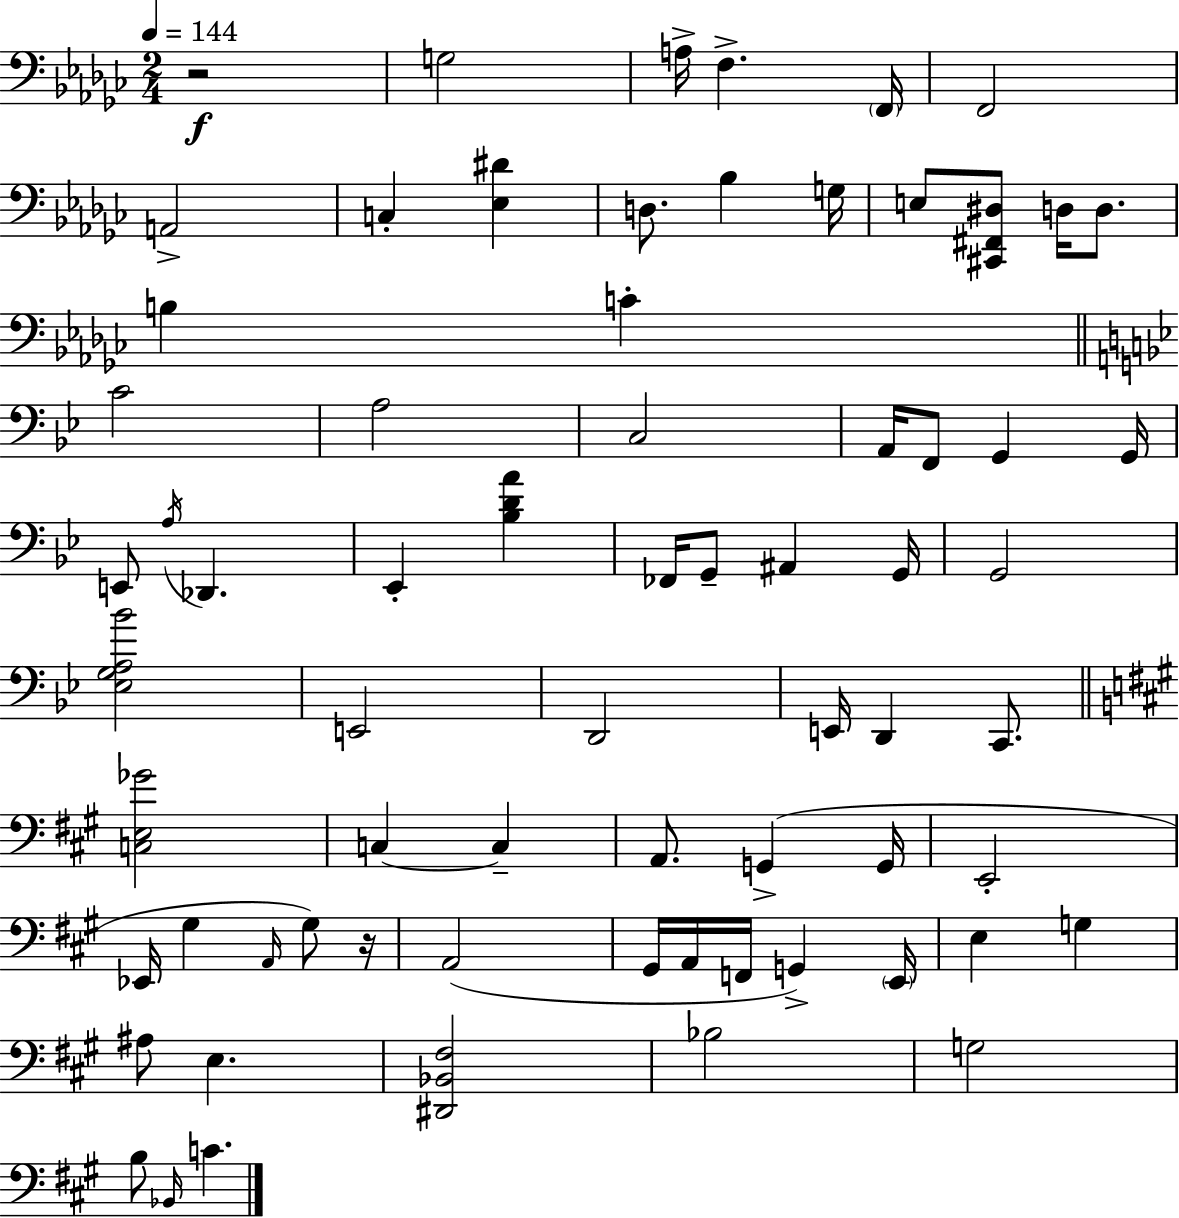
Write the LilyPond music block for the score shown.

{
  \clef bass
  \numericTimeSignature
  \time 2/4
  \key ees \minor
  \tempo 4 = 144
  r2\f | g2 | a16-> f4.-> \parenthesize f,16 | f,2 | \break a,2-> | c4-. <ees dis'>4 | d8. bes4 g16 | e8 <cis, fis, dis>8 d16 d8. | \break b4 c'4-. | \bar "||" \break \key g \minor c'2 | a2 | c2 | a,16 f,8 g,4 g,16 | \break e,8 \acciaccatura { a16 } des,4. | ees,4-. <bes d' a'>4 | fes,16 g,8-- ais,4 g,16 | g,2 | \break <ees g a bes'>2 | e,2 | d,2 | e,16 d,4 c,8. | \break \bar "||" \break \key a \major <c e ges'>2 | c4~ c4-- | a,8. g,4->( g,16 | e,2-. | \break ees,16 gis4 \grace { a,16 }) gis8 r16 | a,2( | gis,16 a,16 f,16 g,4->) \parenthesize e,16 | e4 g4 | \break ais8 e4. | <dis, bes, fis>2 | bes2 | g2 | \break b8 \grace { bes,16 } c'4. | \bar "|."
}